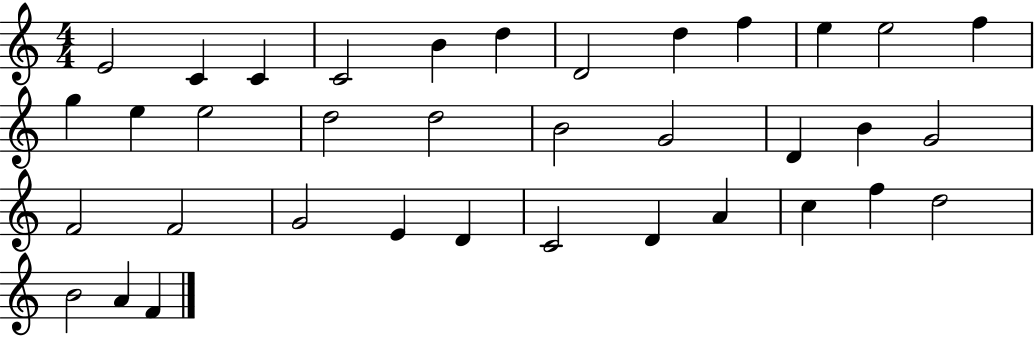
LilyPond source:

{
  \clef treble
  \numericTimeSignature
  \time 4/4
  \key c \major
  e'2 c'4 c'4 | c'2 b'4 d''4 | d'2 d''4 f''4 | e''4 e''2 f''4 | \break g''4 e''4 e''2 | d''2 d''2 | b'2 g'2 | d'4 b'4 g'2 | \break f'2 f'2 | g'2 e'4 d'4 | c'2 d'4 a'4 | c''4 f''4 d''2 | \break b'2 a'4 f'4 | \bar "|."
}